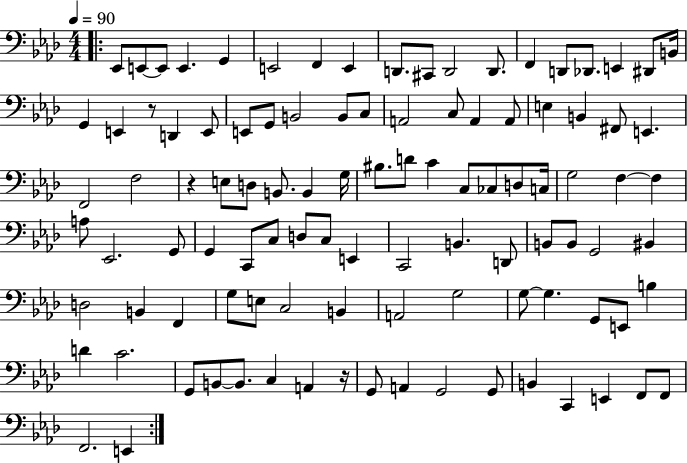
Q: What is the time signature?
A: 4/4